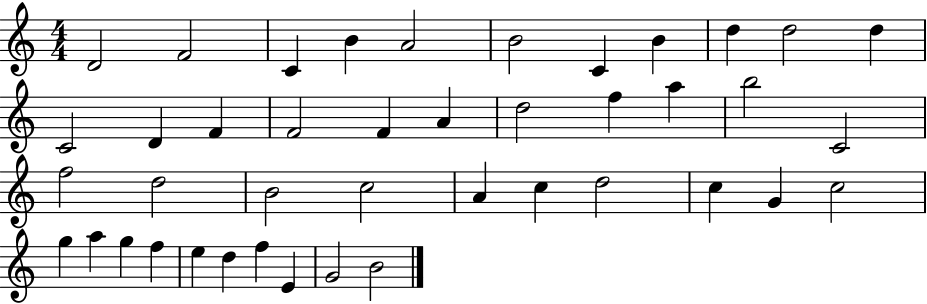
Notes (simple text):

D4/h F4/h C4/q B4/q A4/h B4/h C4/q B4/q D5/q D5/h D5/q C4/h D4/q F4/q F4/h F4/q A4/q D5/h F5/q A5/q B5/h C4/h F5/h D5/h B4/h C5/h A4/q C5/q D5/h C5/q G4/q C5/h G5/q A5/q G5/q F5/q E5/q D5/q F5/q E4/q G4/h B4/h